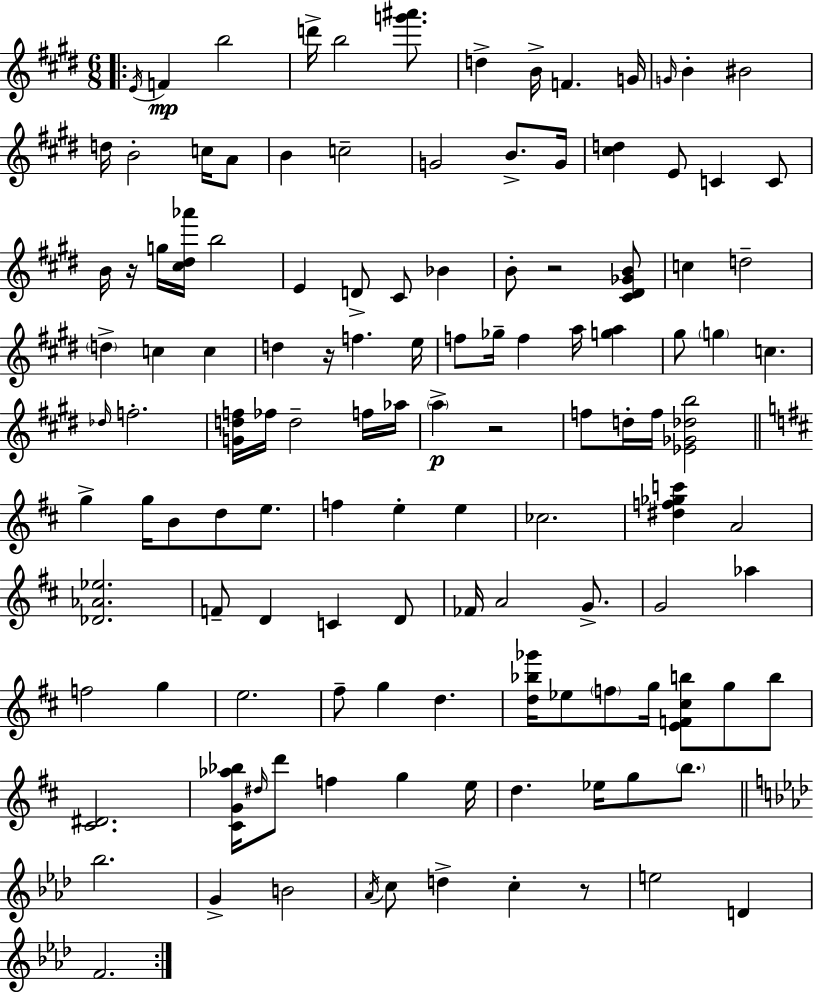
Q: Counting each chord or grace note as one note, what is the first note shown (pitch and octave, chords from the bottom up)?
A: E4